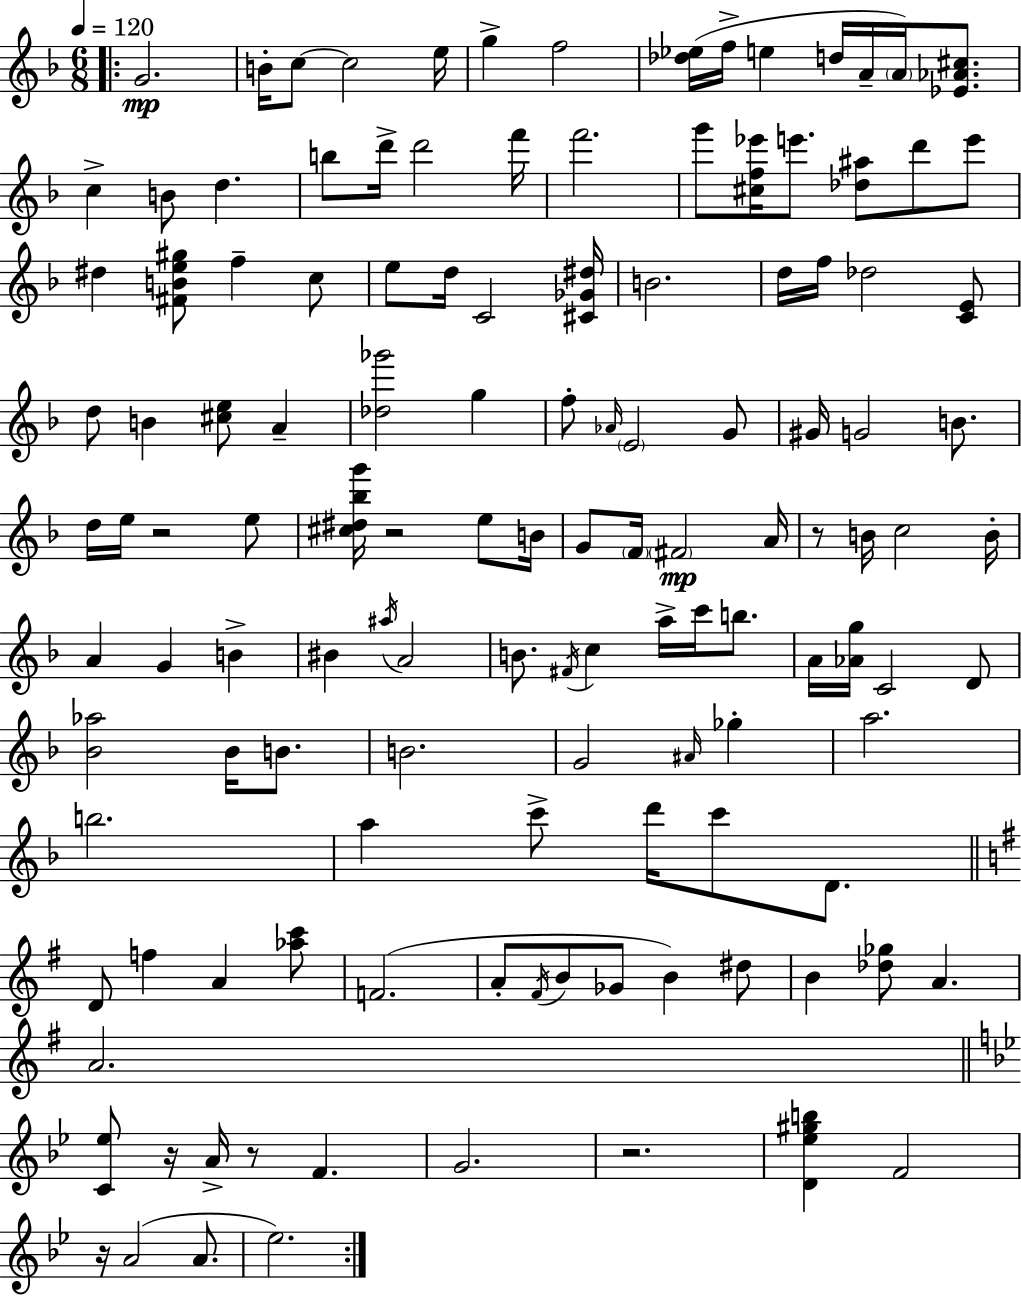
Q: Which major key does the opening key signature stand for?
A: F major